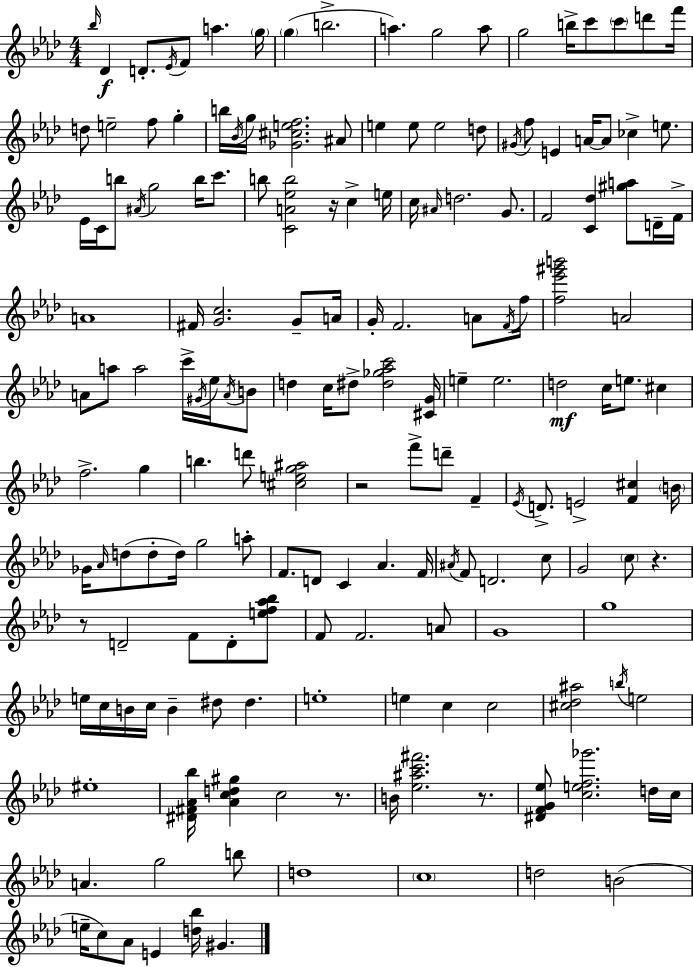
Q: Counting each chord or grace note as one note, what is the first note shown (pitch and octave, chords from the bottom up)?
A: Bb5